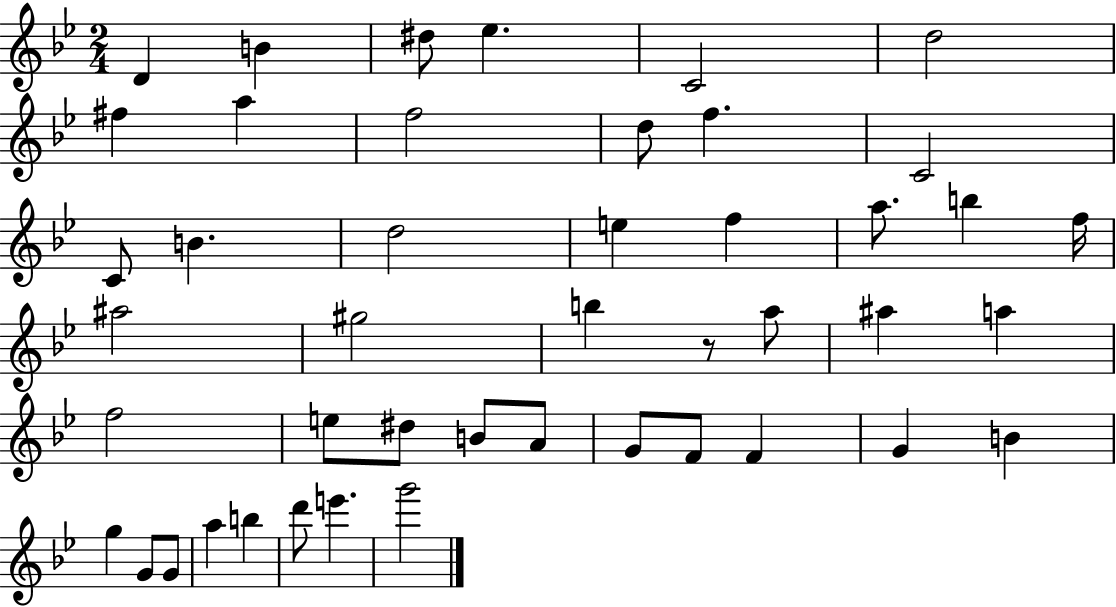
X:1
T:
M:2/4
L:1/8
K:Bb
D2 =B2 | ^d e3 | C4 | d4 |
^f2 a2 | f4 | d f3 | C4 |
C =B3 | d4 | =e2 f2 | a3/2 =b2 f/2 |
^a4 | ^g4 | =b2 z a | ^a2 =a2 |
f4 | =e ^d =B A | G F F2 | G2 =B2 |
g2 G G | a2 =b2 | d' =e'3 | g'4 |]